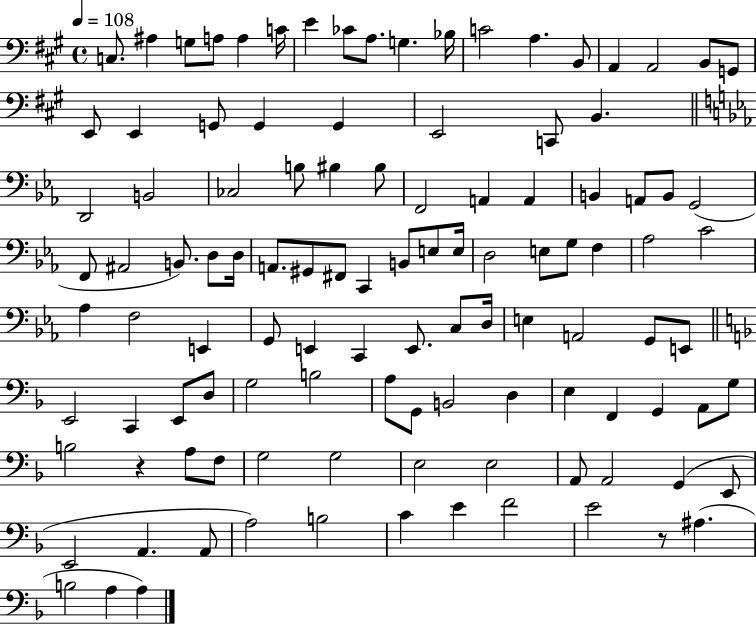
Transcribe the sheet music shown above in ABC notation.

X:1
T:
M:C
L:1/8
Q:1/4=108
K:A clef=bass
=C,3/2 ^A,2 =G, =A, =A,2 =C/2 | E2 _C A,3/2 =G,3 _B,/2 | =C4 A,3 B,, | A,,2 A,,4 B,, =G,, |
E,, E,,2 =G,, =G,,2 =G,,2 | E,,4 =C,, B,,3 ||
K:Cm clef=bass
D,,4 =B,,4 | _C,4 =B, ^B,2 ^B, | F,,4 =A,,2 =A,,2 | =B,,2 =A,, =B,, (G,,4 |
F,, ^A,,4 =B,,3/2) D, D,/2 | =A,,3/2 ^G,, ^F,, C,,2 =B,, =E, =E,/2 | D,4 =E, G, F,2 | A,4 C4 |
A,2 F,4 =E,,2 | G,, =E,,2 C,,2 =E,,3/2 C, D,/2 | =E,2 =A,,4 G,, =E,, ||
K:Dm clef=bass
E,,4 C,,2 E,, D, | G,4 =B,4 | A, G,, =B,,4 D,2 | E,2 F,,2 G,,2 A,, G, |
=B,4 z2 A, F, | G,4 G,4 | E,4 E,4 | A,, A,,4 (G,,2 E,, |
E,,4 A,,3 A,, | A,4) =B,4 | C2 E2 F4 | E4 z (^A,3 |
=B,4 A,2 A,2) |]